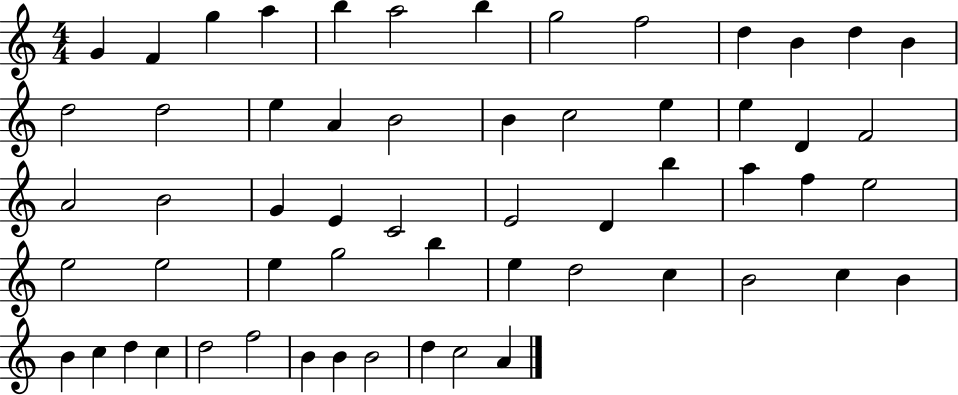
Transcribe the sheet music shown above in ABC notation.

X:1
T:
M:4/4
L:1/8
K:C
G2 F2 g2 a2 | b2 a4 b2 | g4 f4 | d2 B2 d2 B2 |
d4 d4 | e2 A2 B4 | B2 c4 e2 | e2 D2 F4 |
A4 B4 | G2 E2 C4 | E4 D2 b2 | a2 f2 e4 |
e4 e4 | e2 g4 b2 | e2 d4 c2 | B4 c2 B2 |
B2 c2 d2 c2 | d4 f4 | B2 B2 B4 | d2 c4 A2 |]